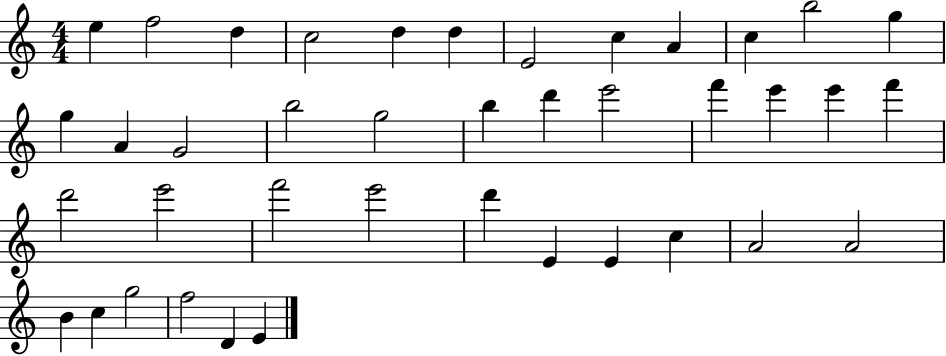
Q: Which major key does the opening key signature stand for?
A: C major